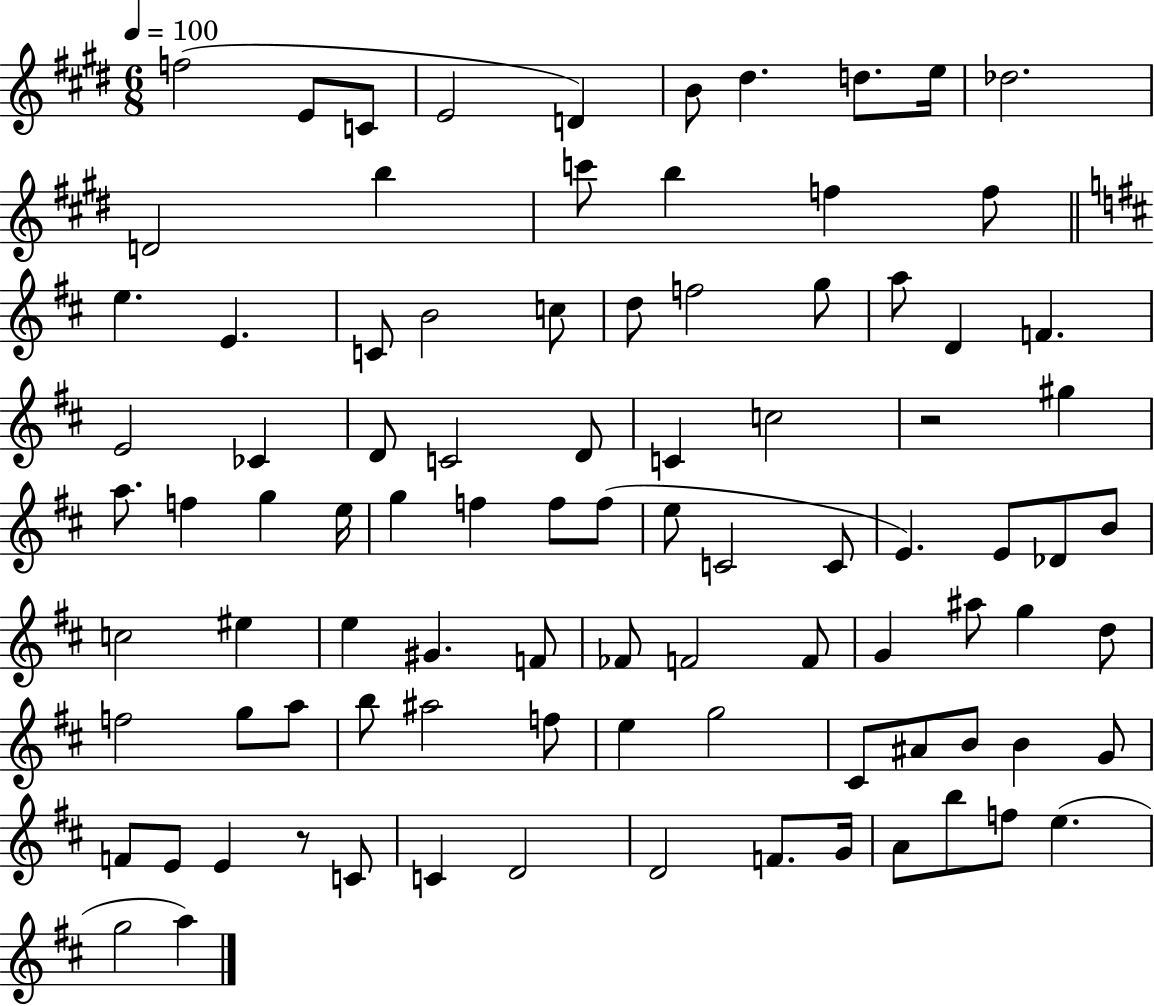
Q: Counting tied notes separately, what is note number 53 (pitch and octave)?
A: E5